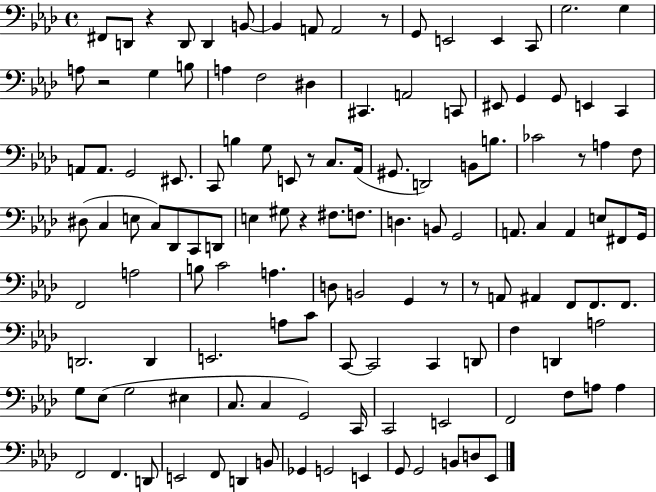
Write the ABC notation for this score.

X:1
T:
M:C
L:1/8
K:Ab clef=bass
^F,, =D,, z2 =D,, =D,,2 =B,,- | =B,,2 =A,, =A,,4 z | G,, =E,,4 =E,,2 C,, | G,6 G,2 |
=A, z4 G,2 =B, | =A,2 F,4 ^D,2 | ^C,,3 =A,,4 =C,, | ^E,, G,,2 G,, =E,,2 C,,2 |
=A,, =A,,3/2 G,,4 ^E,,3/2 | C,, =B,2 G, =E,, z C,3/2 (A,,/2 | ^G,,3/2 =D,,4) =B,, =B,3/2 | _C4 z =A,2 F, |
(^D, C,2 =E, C,) _D,, C,, =D,, | =E,2 ^G, z2 ^F,3/2 =F,3/2 | =D,3 =B,, G,,4 | =A,,3/2 C,2 =A,,2 =E, ^F,, G,,/2 |
F,,4 =A,4 | =B, C4 =A,3 | =D, =B,,4 G,,2 z | z =A,, ^A,,2 F,, F,,3/2 F,,3/2 |
=D,,6 =D,,2 | =E,,6 =A, C | C,,- C,,4 C,,2 =D,, | F,2 =D,,2 =A,4 |
G, (E, G,4 ^E,2 | C,3/2 C,2 G,,4) C,,/2 | C,,4 =E,,4 | F,,4 F, =A, =A,2 |
F,,4 F,,3 =D,, | =E,,4 F,, =D,,2 =B,, | _G,,2 =G,,4 =E,,2 | G,, G,,4 =B,, =D, E,, |]